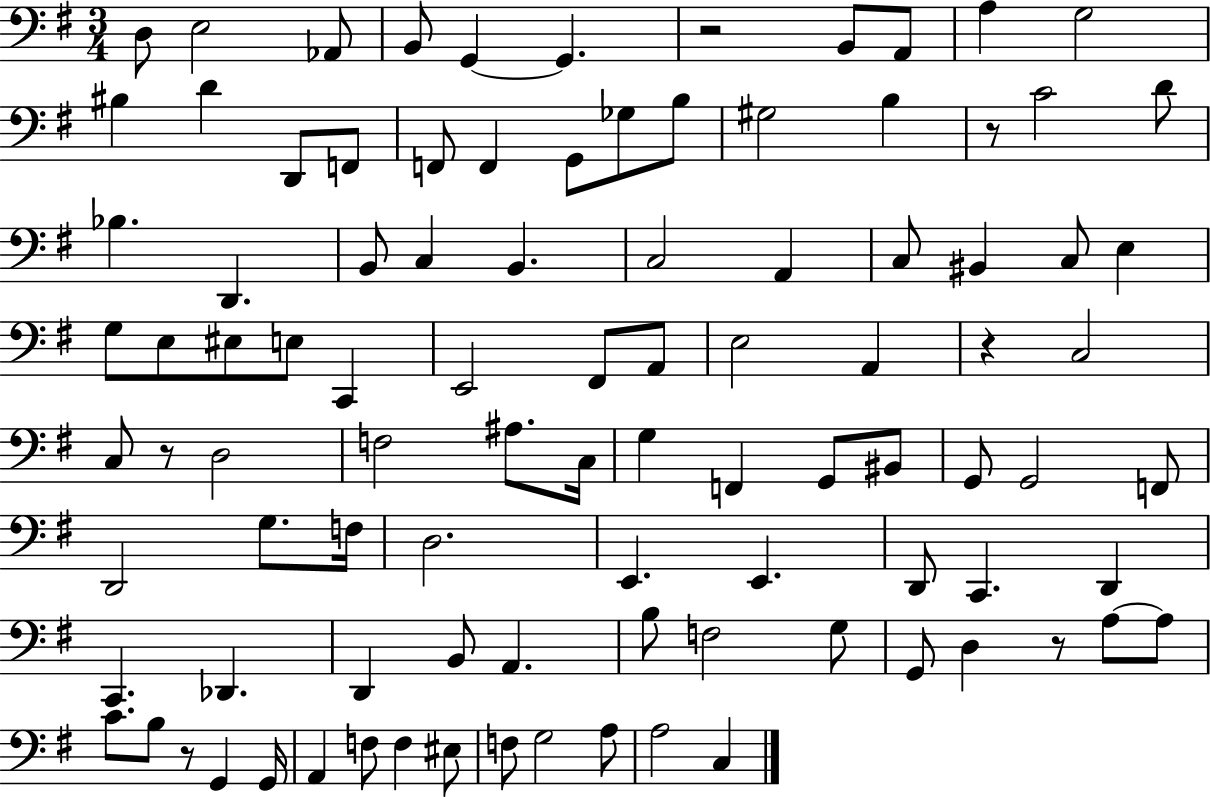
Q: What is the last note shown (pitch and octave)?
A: C3